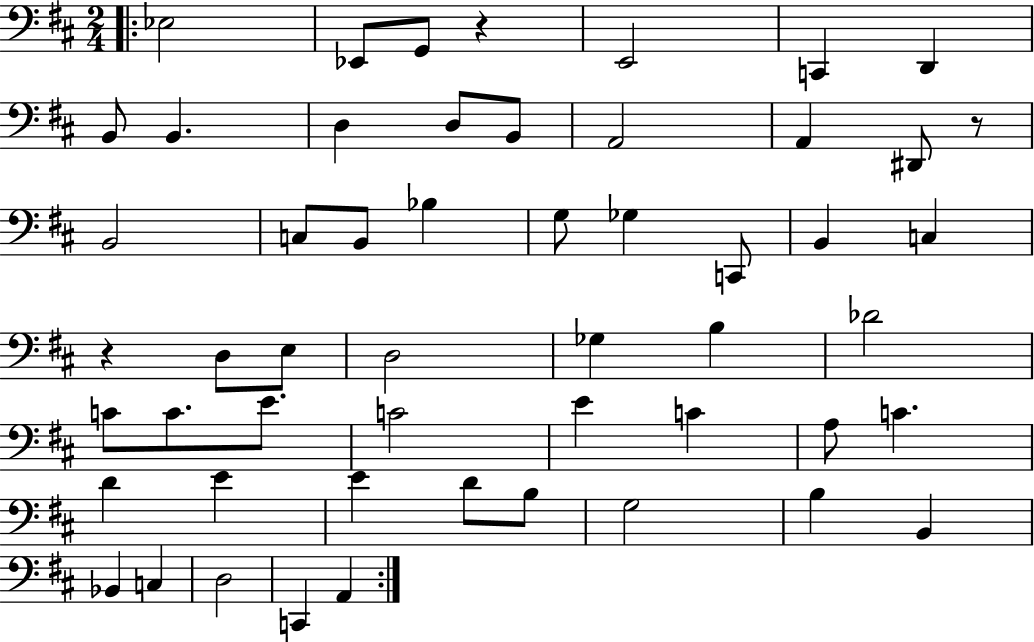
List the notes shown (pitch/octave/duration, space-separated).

Eb3/h Eb2/e G2/e R/q E2/h C2/q D2/q B2/e B2/q. D3/q D3/e B2/e A2/h A2/q D#2/e R/e B2/h C3/e B2/e Bb3/q G3/e Gb3/q C2/e B2/q C3/q R/q D3/e E3/e D3/h Gb3/q B3/q Db4/h C4/e C4/e. E4/e. C4/h E4/q C4/q A3/e C4/q. D4/q E4/q E4/q D4/e B3/e G3/h B3/q B2/q Bb2/q C3/q D3/h C2/q A2/q